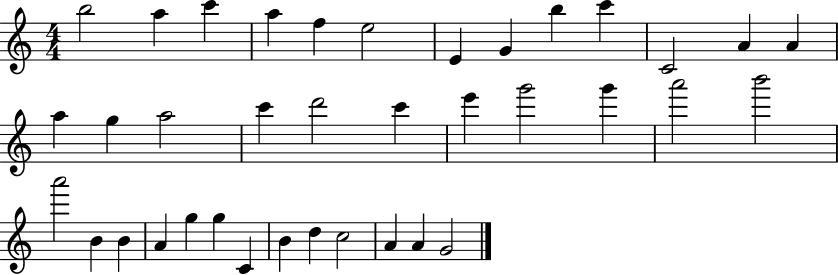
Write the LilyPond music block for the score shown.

{
  \clef treble
  \numericTimeSignature
  \time 4/4
  \key c \major
  b''2 a''4 c'''4 | a''4 f''4 e''2 | e'4 g'4 b''4 c'''4 | c'2 a'4 a'4 | \break a''4 g''4 a''2 | c'''4 d'''2 c'''4 | e'''4 g'''2 g'''4 | a'''2 b'''2 | \break a'''2 b'4 b'4 | a'4 g''4 g''4 c'4 | b'4 d''4 c''2 | a'4 a'4 g'2 | \break \bar "|."
}